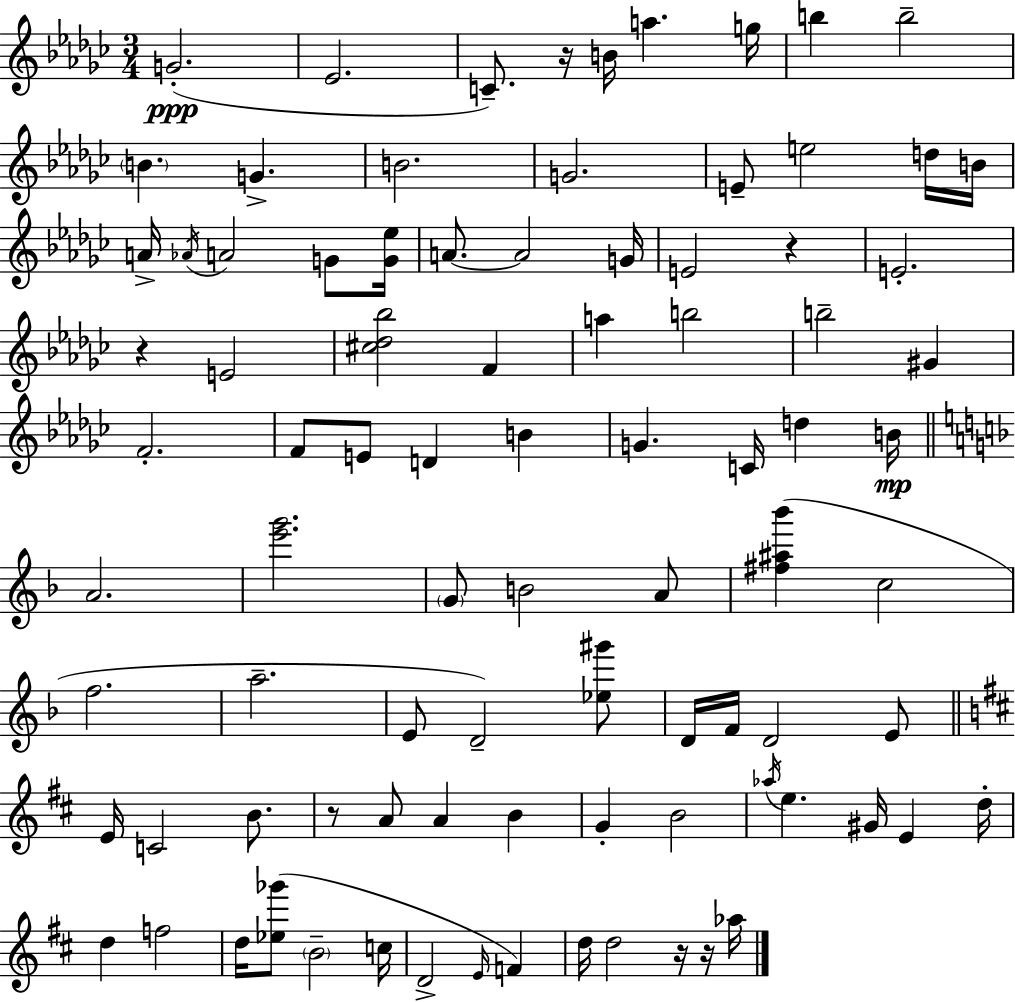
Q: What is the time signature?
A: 3/4